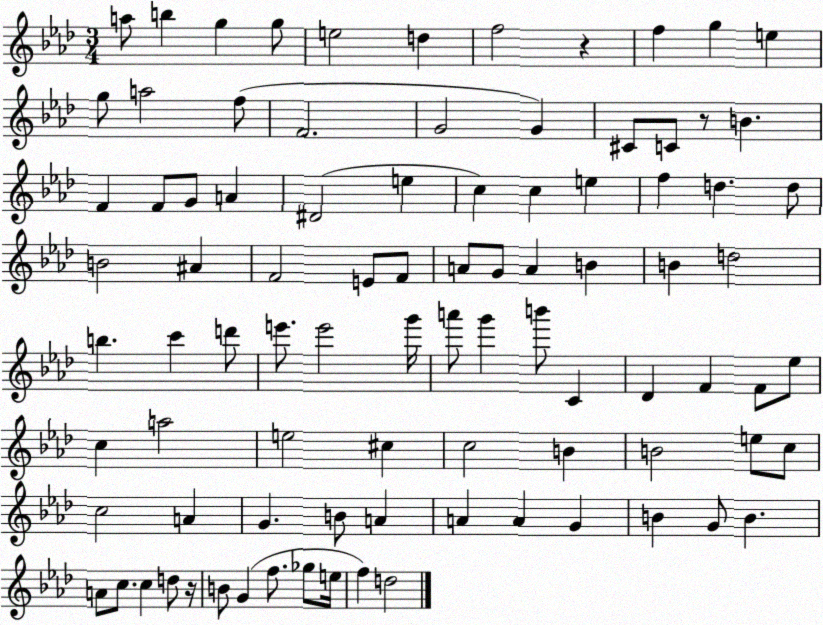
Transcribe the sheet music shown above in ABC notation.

X:1
T:
M:3/4
L:1/8
K:Ab
=a =b2 g2 g | =e4 =d2 | f4 z2 | f2 g2 =e2 |
g =a4 (f | F6 | G4 G2) | ^C =C z =B3 |
F2 F G =A2 | (^D4 =e2 | c2) c2 =e2 | f2 =d3 =d |
=B4 ^A2 | F4 =E F | =A G =A2 =B2 | =B2 =d4 |
=b3 c'2 =d' | =e'3/2 =e'4 g'/2 | =a' g'2 =b' C2 | D2 F2 F e |
c2 =a4 | =e4 ^c2 | c4 =B2 | =B4 =e c |
c4 =A2 | G3 =B =A2 | =A2 =A2 G2 | =B2 G =B3 |
=A c3/2 c2 =d z/2 | =B (G2 f3/2 _g =e/2 | f2) =d4 |]